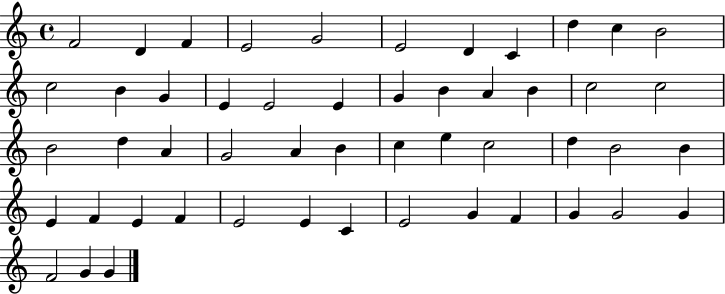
X:1
T:
M:C
L:1/8
K:C
F4 D2 F2 | E4 G4 | E4 D2 C2 | d2 c2 B4 |
c4 B2 G2 | E2 E4 E2 | G2 B2 A2 B2 | c4 c4 |
B4 d2 A2 | G4 A2 B2 | c2 e2 c4 | d2 B4 B2 |
E2 F2 E2 F2 | E4 E2 C2 | E4 G2 F2 | G2 G4 G2 |
F4 G2 G2 |]